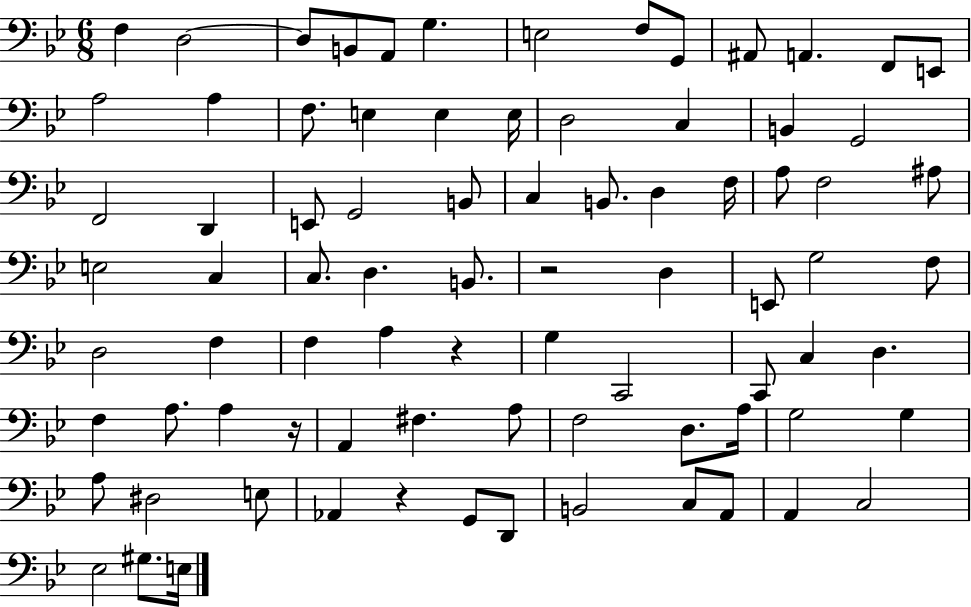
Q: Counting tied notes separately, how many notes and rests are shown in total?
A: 82